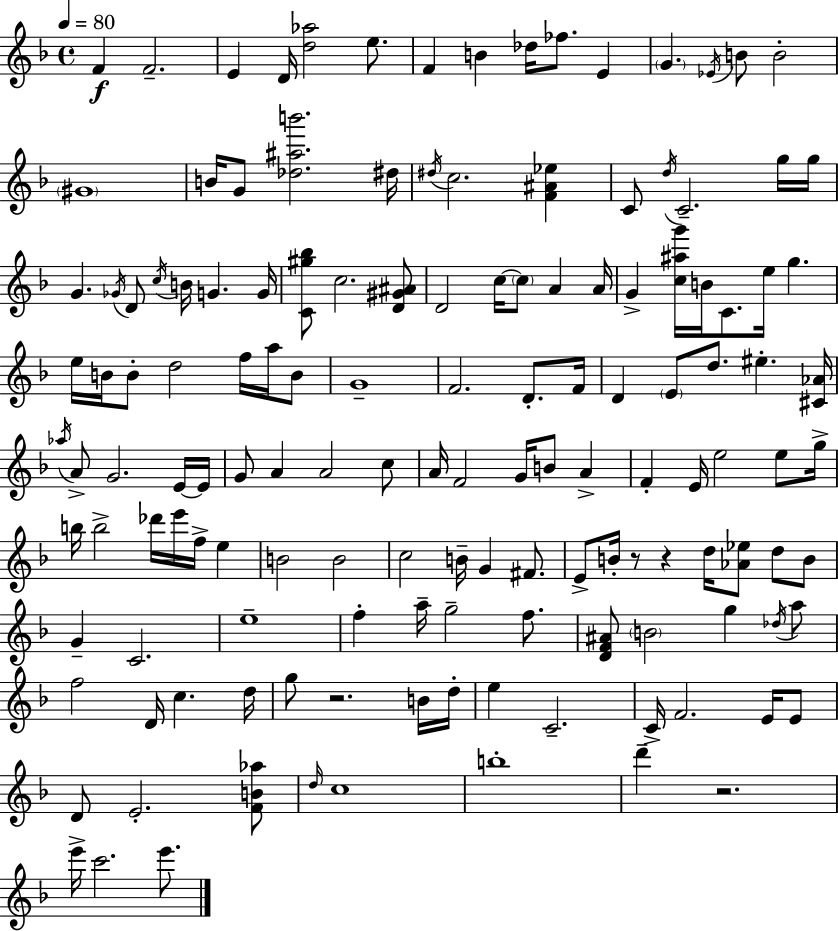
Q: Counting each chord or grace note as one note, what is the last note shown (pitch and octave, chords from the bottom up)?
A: E6